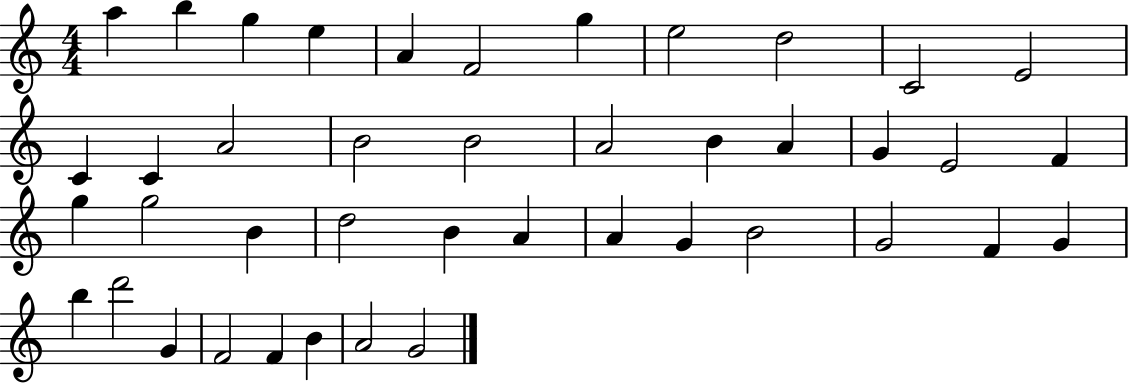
A5/q B5/q G5/q E5/q A4/q F4/h G5/q E5/h D5/h C4/h E4/h C4/q C4/q A4/h B4/h B4/h A4/h B4/q A4/q G4/q E4/h F4/q G5/q G5/h B4/q D5/h B4/q A4/q A4/q G4/q B4/h G4/h F4/q G4/q B5/q D6/h G4/q F4/h F4/q B4/q A4/h G4/h